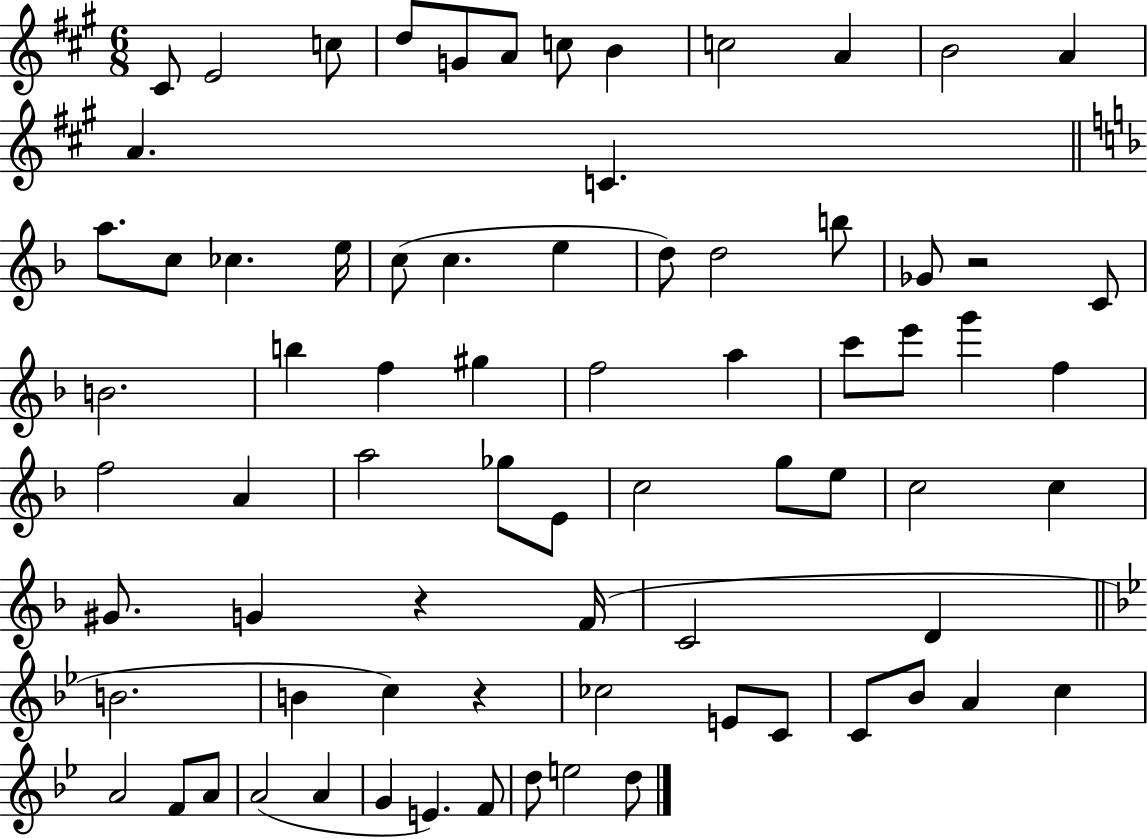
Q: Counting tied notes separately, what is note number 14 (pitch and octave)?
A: C4